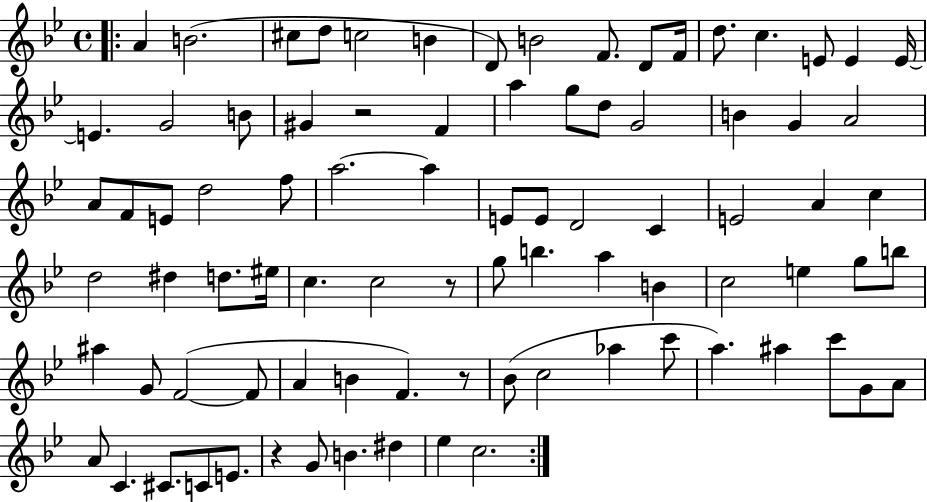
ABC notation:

X:1
T:
M:C
L:1/8
K:Bb
|: A2 (=B6 | ^c d =c4 =B2 | D) =B4 F3/2 D F/2 | d3/2 c3 =E =E2 =E/2- |
=E3 G4 =B | ^G2 z4 F2 | a2 g d G4 | =B2 G2 A4 |
A F =E d4 f | a6- a2 | =E =E D4 C2 | =E4 A2 c2 |
d4 ^d2 =d3/2 ^e/2 | c3 c4 z | g =b3 a2 =B2 | c4 =e2 g =b |
^a2 G (F4- F | A2 =B2 F3) z | (B c4 _a2 c' | a3) ^a2 c' G =A |
A C3 ^C3/2 =C =E3/2 | z2 G =B3 ^d2 | e2 c6 :|